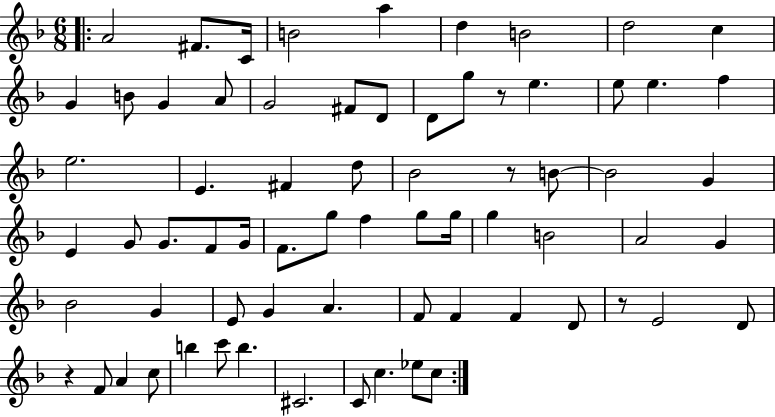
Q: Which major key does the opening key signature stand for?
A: F major